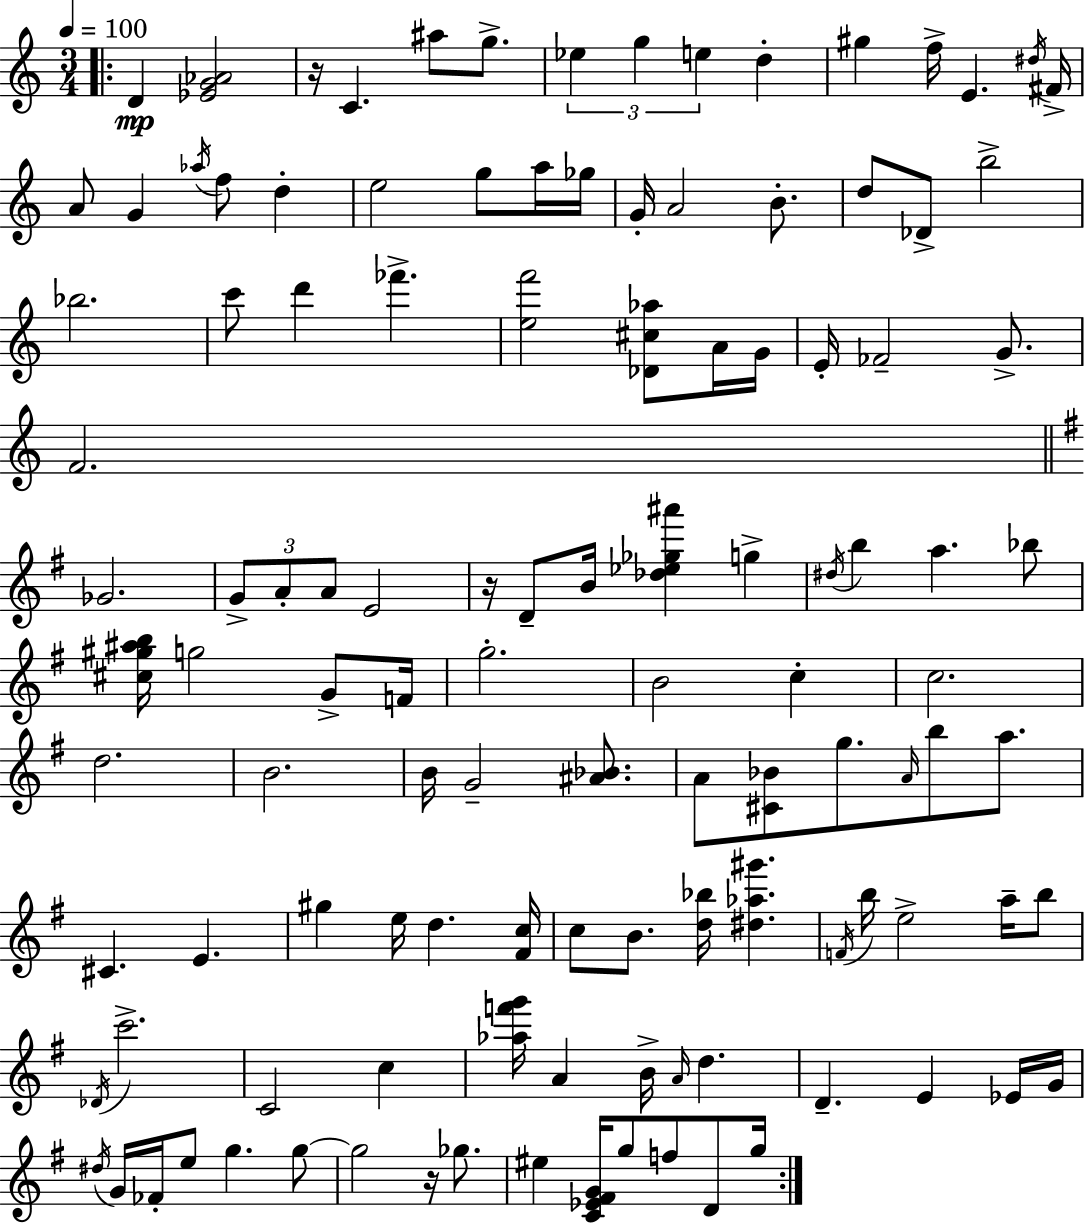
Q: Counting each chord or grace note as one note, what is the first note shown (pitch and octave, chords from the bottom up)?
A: D4